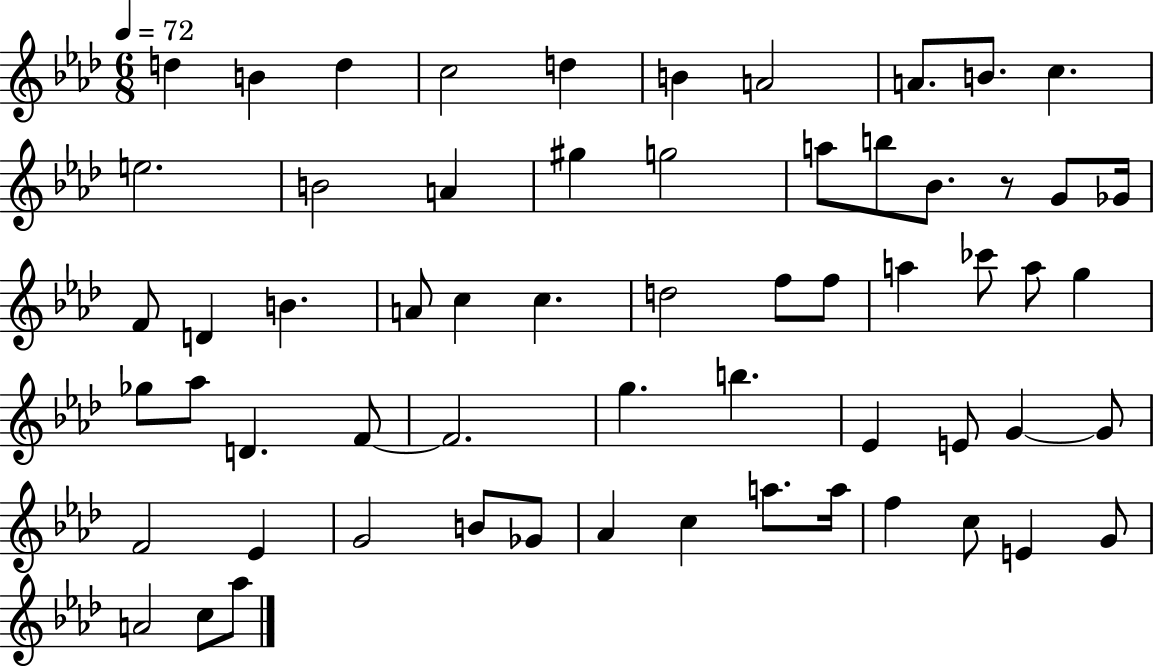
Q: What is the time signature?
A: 6/8